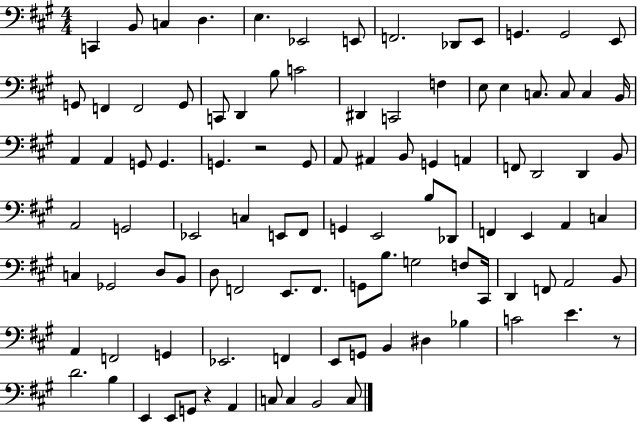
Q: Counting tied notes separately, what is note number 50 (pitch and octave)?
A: E2